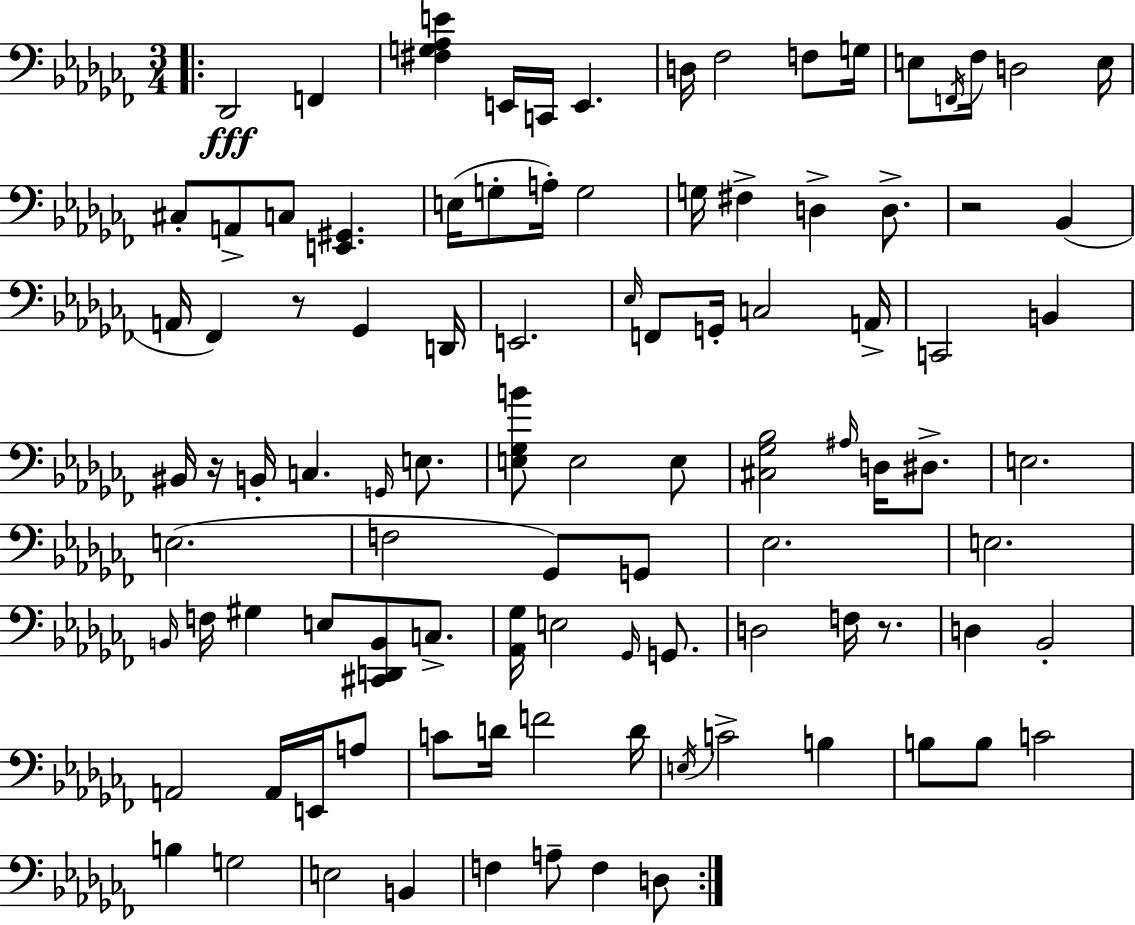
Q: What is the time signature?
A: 3/4